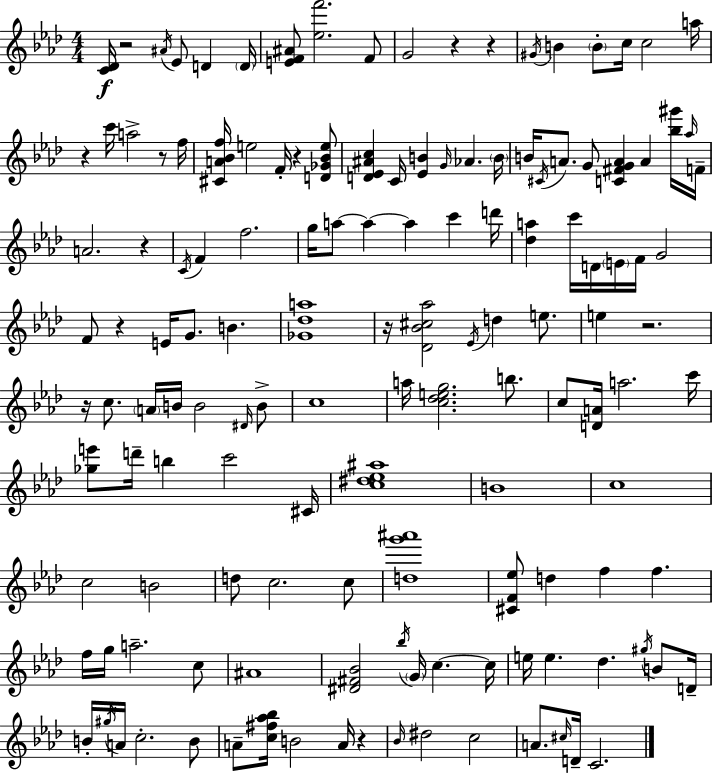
{
  \clef treble
  \numericTimeSignature
  \time 4/4
  \key f \minor
  <c' des'>16\f r2 \acciaccatura { ais'16 } ees'8 d'4 \parenthesize d'16 | <e' f' ais'>8 <ees'' f'''>2. f'8 | g'2 r4 r4 | \acciaccatura { gis'16 } b'4 \parenthesize b'8-. c''16 c''2 a''16 | \break r4 c'''16 a''2-> r8 f''16 | <cis' a' bes' f''>16 e''2 f'16-. r4 <d' ges' bes' e''>8 | <d' ees' ais' c''>4 c'16 <ees' b'>4 \grace { g'16 } aes'4. \parenthesize b'16 | b'16 \acciaccatura { cis'16 } a'8. g'8 <c' fis' g' a'>4 a'4 <bes'' gis'''>16 \grace { aes''16 } f'16-- | \break a'2. r4 | \acciaccatura { c'16 } f'4 f''2. | g''16 a''8~ a''4~ a''4 c'''4 d'''16 | <des'' a''>4 c'''16 d'16 \parenthesize e'16 f'16 g'2 | \break f'8 r4 e'16 g'8. b'4. | <ges' des'' a''>1 | r16 <des' bes' cis'' aes''>2 \acciaccatura { ees'16 } d''4 e''8. | e''4 r2. | \break r16 c''8. \parenthesize a'16 b'16 b'2 \grace { dis'16 } b'8-> | c''1 | a''16 <c'' des'' e'' g''>2. b''8. | c''8 <d' a'>16 a''2. c'''16 | \break <ges'' e'''>8 d'''16-- b''4 c'''2 cis'16 | <c'' dis'' ees'' ais''>1 | b'1 | c''1 | \break c''2 b'2 | d''8 c''2. c''8 | <d'' g''' ais'''>1 | <cis' f' ees''>8 d''4 f''4 f''4. | \break f''16 g''16 a''2.-- c''8 | ais'1 | <dis' fis' bes'>2 \acciaccatura { bes''16 } \parenthesize g'16 c''4.~ c''16 | e''16 e''4. des''4. \acciaccatura { gis''16 } b'8 d'16-- | \break b'16-. \acciaccatura { gis''16 } a'16 c''2.-. b'8 | a'8-- <c'' fis'' aes'' bes''>16 b'2 a'16 r4 | \grace { bes'16 } dis''2 c''2 | a'8. \grace { cis''16 } d'16-- c'2. | \break \bar "|."
}